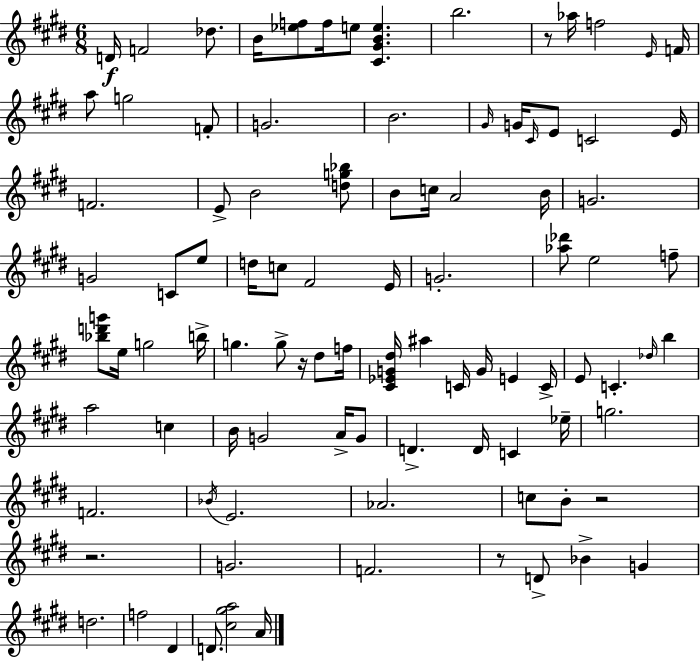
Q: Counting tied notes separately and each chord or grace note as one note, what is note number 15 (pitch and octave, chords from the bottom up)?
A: G5